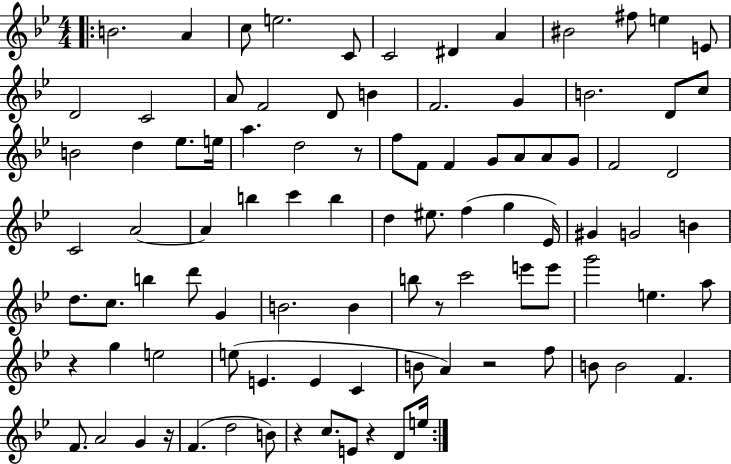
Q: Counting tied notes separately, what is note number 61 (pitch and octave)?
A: C6